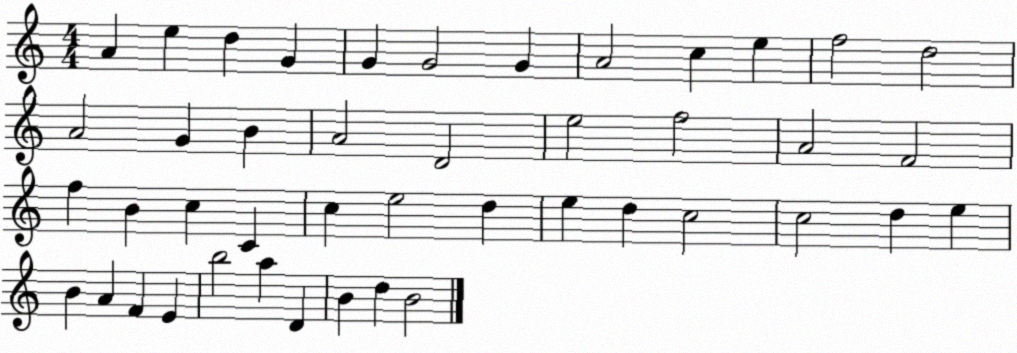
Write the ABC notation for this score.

X:1
T:
M:4/4
L:1/8
K:C
A2 e2 d2 G2 | G2 G4 G2 | A4 c2 e2 | f4 d4 |
A4 G2 B2 | A4 D4 | e4 f4 | A4 F4 |
f2 B2 c2 C2 | c2 e4 d2 | e2 d2 c4 | c4 d2 e2 |
B2 A2 F2 E2 | b4 a2 D2 | B2 d2 B4 |]